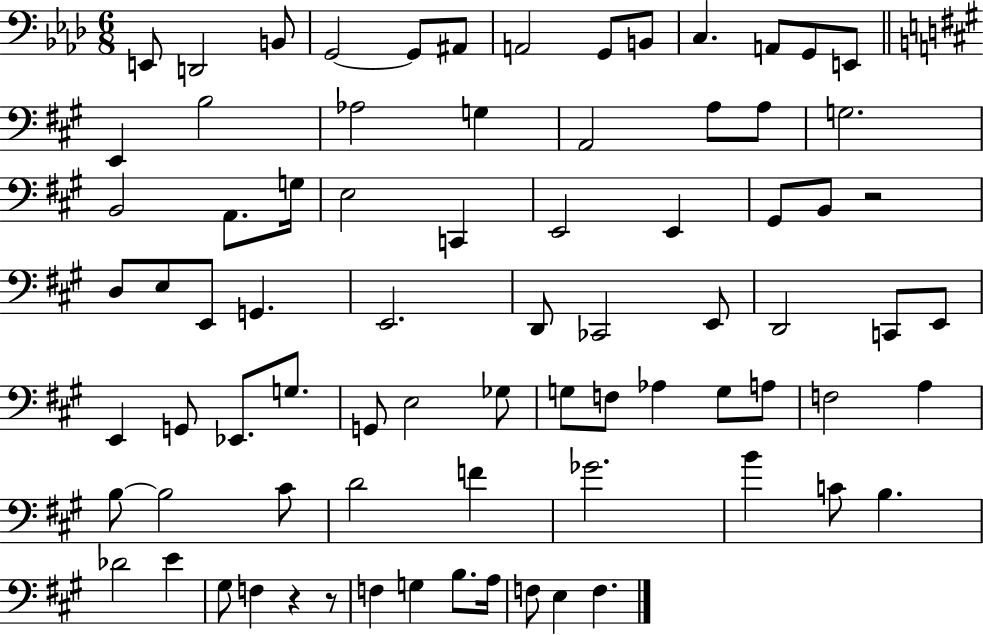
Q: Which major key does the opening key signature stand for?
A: Ab major